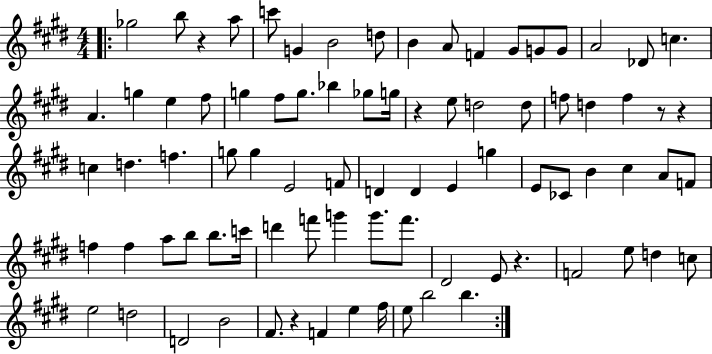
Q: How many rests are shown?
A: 6